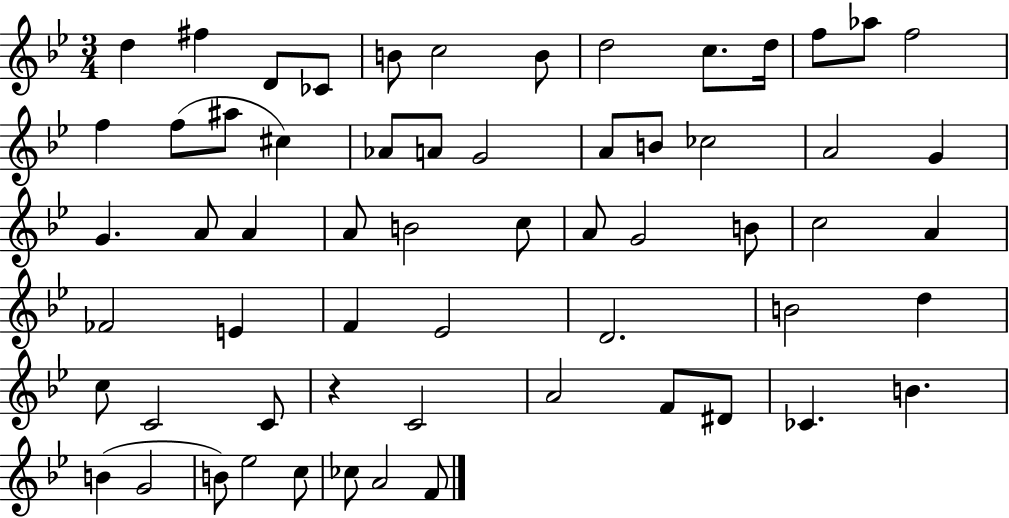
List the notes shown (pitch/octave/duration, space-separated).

D5/q F#5/q D4/e Cb4/e B4/e C5/h B4/e D5/h C5/e. D5/s F5/e Ab5/e F5/h F5/q F5/e A#5/e C#5/q Ab4/e A4/e G4/h A4/e B4/e Cb5/h A4/h G4/q G4/q. A4/e A4/q A4/e B4/h C5/e A4/e G4/h B4/e C5/h A4/q Fb4/h E4/q F4/q Eb4/h D4/h. B4/h D5/q C5/e C4/h C4/e R/q C4/h A4/h F4/e D#4/e Cb4/q. B4/q. B4/q G4/h B4/e Eb5/h C5/e Cb5/e A4/h F4/e